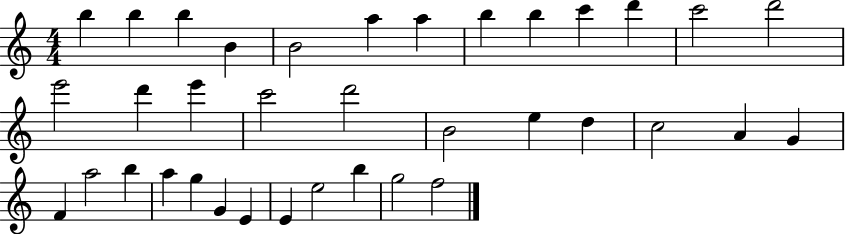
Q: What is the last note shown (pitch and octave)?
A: F5